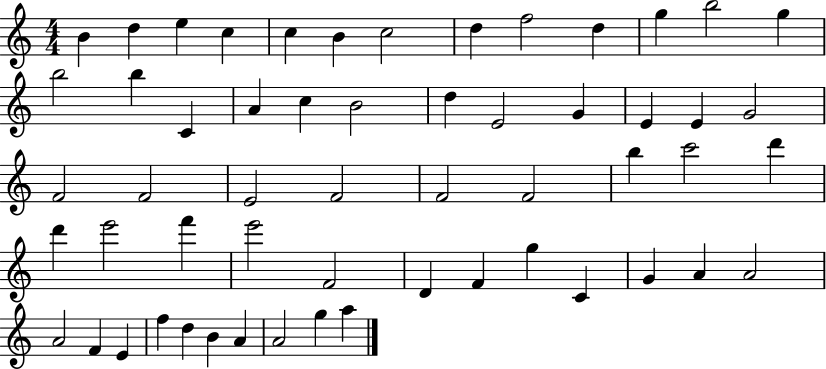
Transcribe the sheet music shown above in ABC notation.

X:1
T:
M:4/4
L:1/8
K:C
B2 d2 e2 c2 | c2 B2 c4 | d2 f4 d2 | g2 b4 g2 |
b4 b2 C2 | A2 c2 B4 | d2 E4 G2 | E2 E2 G4 |
F4 F4 | E4 F4 | F4 F4 | b2 c'4 d'2 |
d'2 e'4 f'2 | e'4 F4 | D2 F2 g2 C2 | G2 A2 A4 |
A4 F2 E2 | f2 d2 B2 A2 | A4 g2 a2 |]